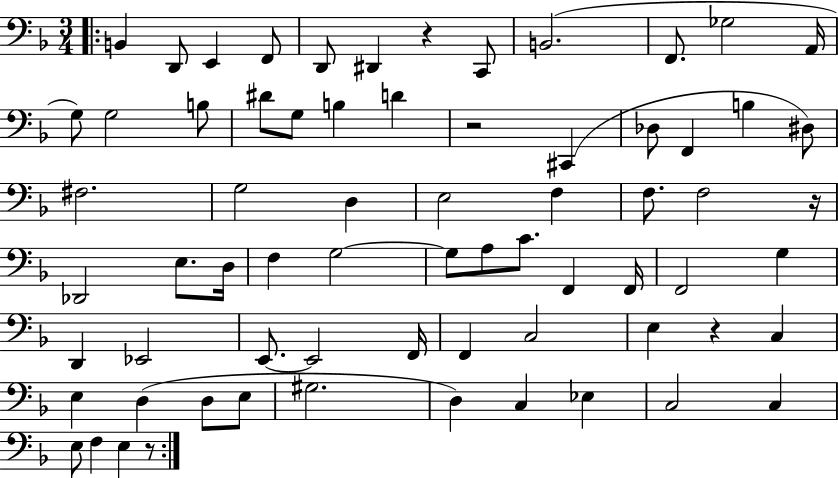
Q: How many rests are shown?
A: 5